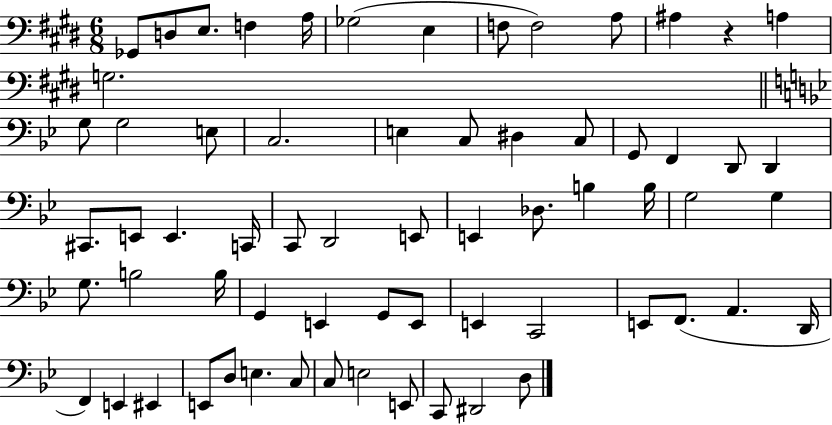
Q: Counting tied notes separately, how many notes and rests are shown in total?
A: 65